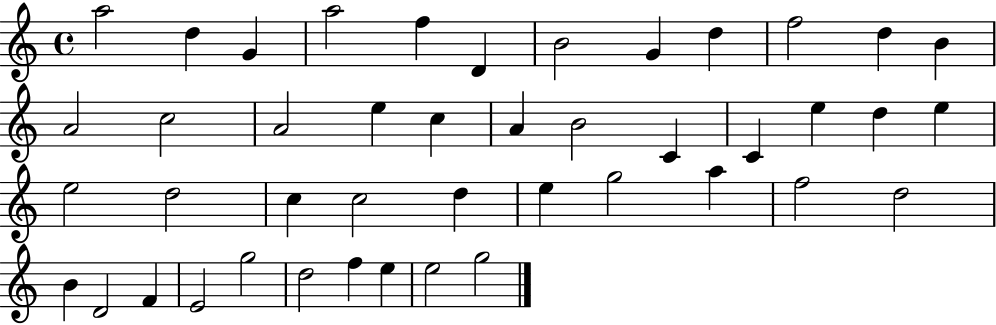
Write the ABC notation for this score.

X:1
T:
M:C
L:1/8
K:C
a4 d2 G2 | a4 f2 D2 | B4 G2 d2 | f4 d2 B2 |
A4 c4 | A4 e2 c2 | A2 B4 C2 | C2 e2 d2 e2 |
e4 d4 | c2 c4 d2 | e2 g4 a2 | f4 d4 |
B2 D4 F2 | E4 g4 | d4 f2 e2 | e4 g4 |]